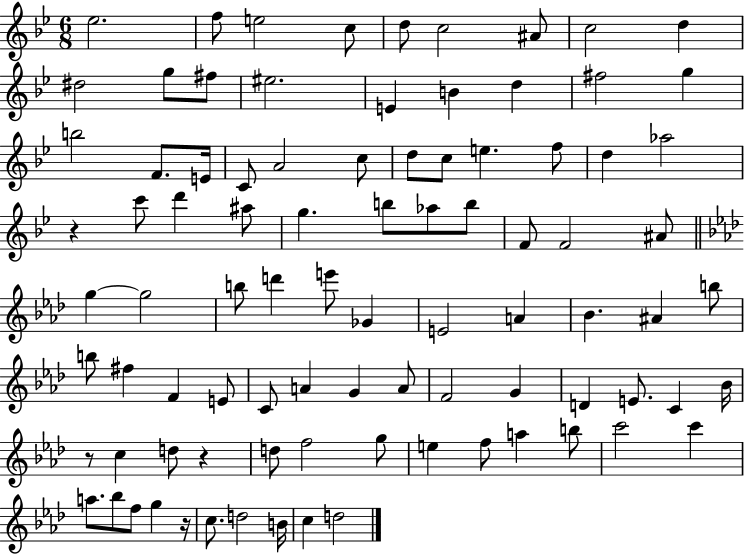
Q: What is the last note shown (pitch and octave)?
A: D5